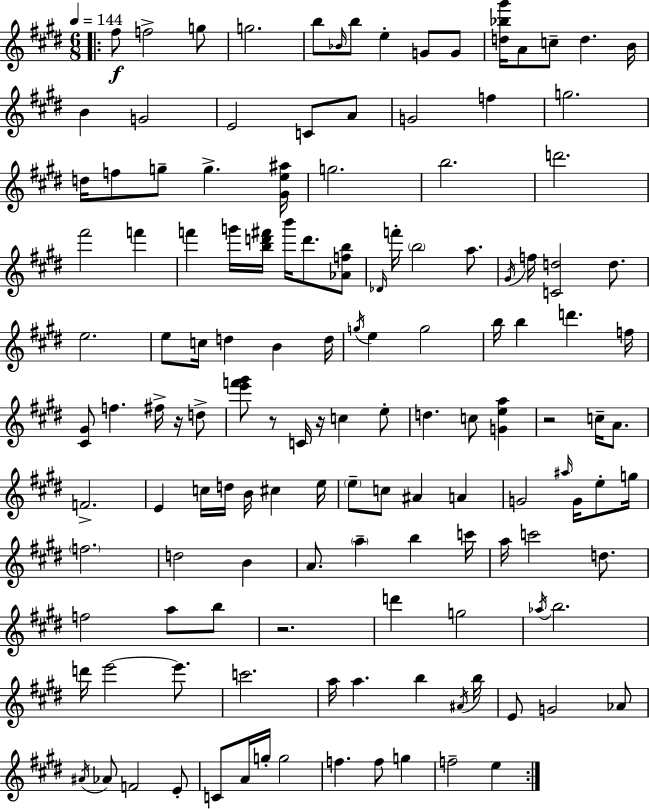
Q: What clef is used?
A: treble